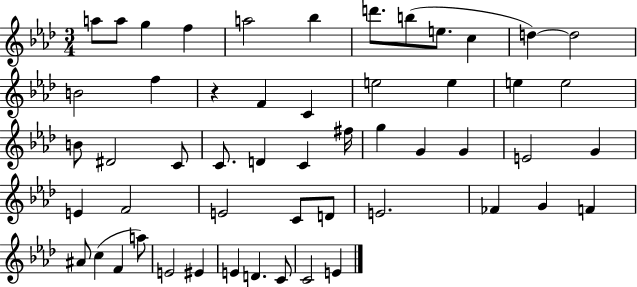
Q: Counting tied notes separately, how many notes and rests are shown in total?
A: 53